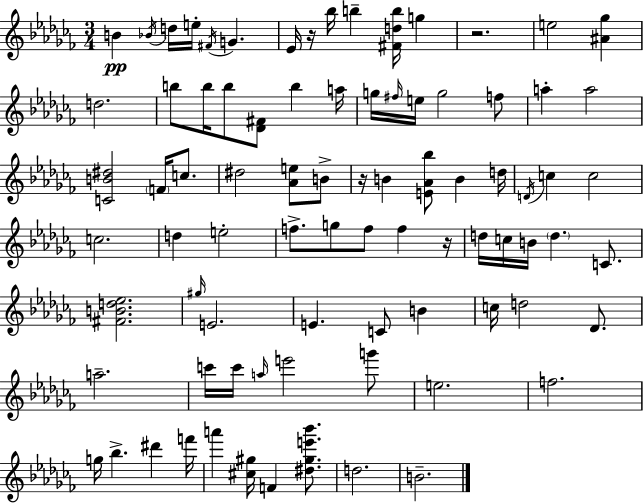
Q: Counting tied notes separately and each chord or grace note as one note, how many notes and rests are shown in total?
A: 83